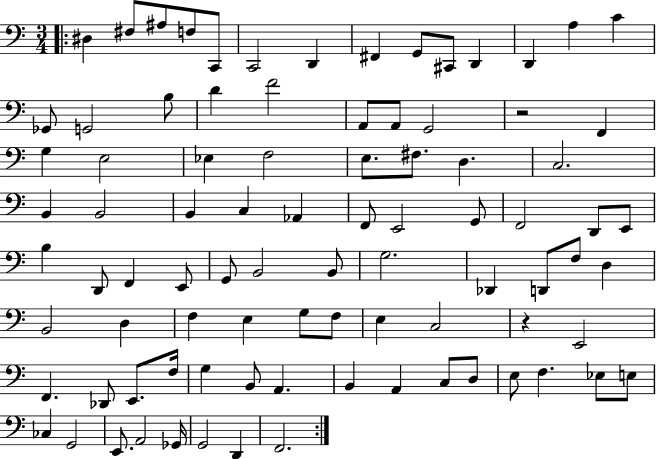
{
  \clef bass
  \numericTimeSignature
  \time 3/4
  \key c \major
  \repeat volta 2 { \bar ".|:" dis4 fis8 ais8 f8 c,8 | c,2 d,4 | fis,4 g,8 cis,8 d,4 | d,4 a4 c'4 | \break ges,8 g,2 b8 | d'4 f'2 | a,8 a,8 g,2 | r2 f,4 | \break g4 e2 | ees4 f2 | e8. fis8. d4. | c2. | \break b,4 b,2 | b,4 c4 aes,4 | f,8 e,2 g,8 | f,2 d,8 e,8 | \break b4 d,8 f,4 e,8 | g,8 b,2 b,8 | g2. | des,4 d,8 f8 d4 | \break b,2 d4 | f4 e4 g8 f8 | e4 c2 | r4 e,2 | \break f,4. des,8 e,8. f16 | g4 b,8 a,4. | b,4 a,4 c8 d8 | e8 f4. ees8 e8 | \break ces4 g,2 | e,8. a,2 ges,16 | g,2 d,4 | f,2. | \break }
}